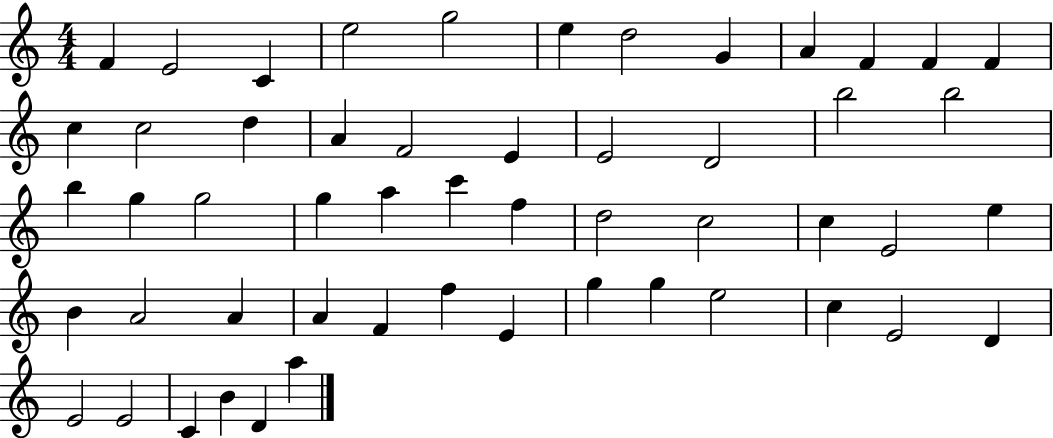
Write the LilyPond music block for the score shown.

{
  \clef treble
  \numericTimeSignature
  \time 4/4
  \key c \major
  f'4 e'2 c'4 | e''2 g''2 | e''4 d''2 g'4 | a'4 f'4 f'4 f'4 | \break c''4 c''2 d''4 | a'4 f'2 e'4 | e'2 d'2 | b''2 b''2 | \break b''4 g''4 g''2 | g''4 a''4 c'''4 f''4 | d''2 c''2 | c''4 e'2 e''4 | \break b'4 a'2 a'4 | a'4 f'4 f''4 e'4 | g''4 g''4 e''2 | c''4 e'2 d'4 | \break e'2 e'2 | c'4 b'4 d'4 a''4 | \bar "|."
}